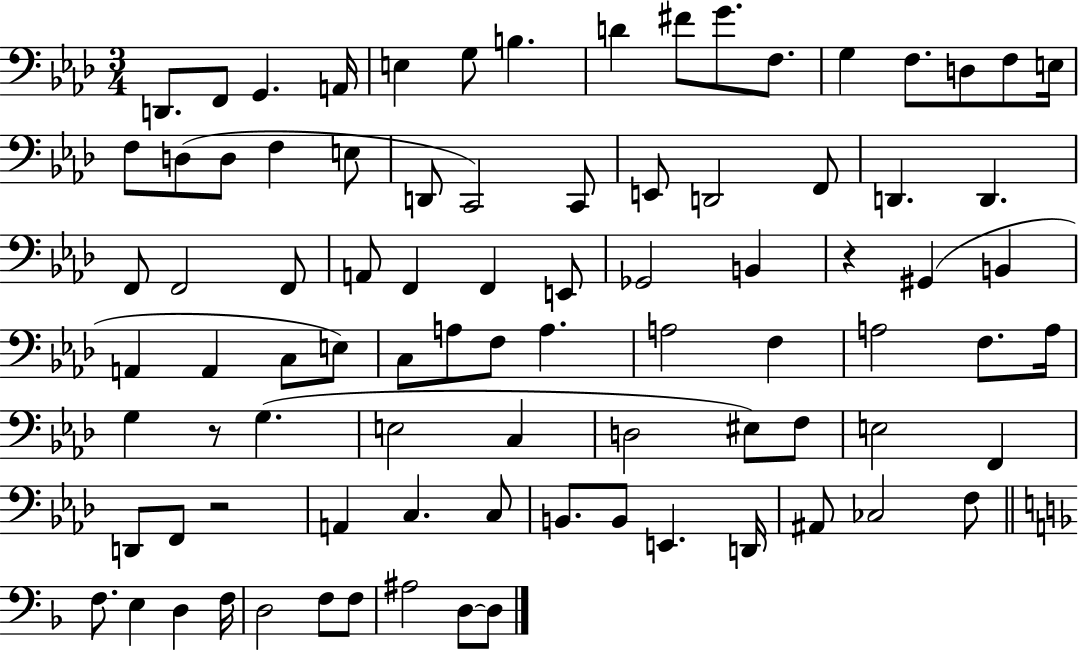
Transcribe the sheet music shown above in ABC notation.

X:1
T:
M:3/4
L:1/8
K:Ab clef=bass
=D,,3/2 F,, G,,3 =A,,/2 | =E,2 G, =B,3 | =D2 ^F G3/2 =F,3/2 | G,2 F,3/2 =D, F, =E,/2 |
F, (=D, =D, F,2 =E, | =D,, C,,4) C,, | =E,, =D,,4 F,, | =D,,3 =D,,3 |
F,, F,,4 F,, | =A,, F,,2 F,,2 =E,, | _G,,4 =B,,2 | z2 (^G,,2 =B,,2 |
=A,,2 =A,,2 C, =E,) | C, =A, F, =A,3 | =A,4 F,2 | =A,4 F,3/2 =A,/2 |
G,2 z (G,3 | =E,4 C,2 | =D,4 ^E,) F, | =E,4 F,,2 |
=D,, F,, z4 | =A,,2 C,3 C, | =B,,3/2 =B,, =E,,3 =D,,/2 | ^A,, _C,4 F, ||
K:F clef=bass
F,3/2 E,2 D,2 F,/2 | D,4 F, F, | ^A,4 D,- D, |]